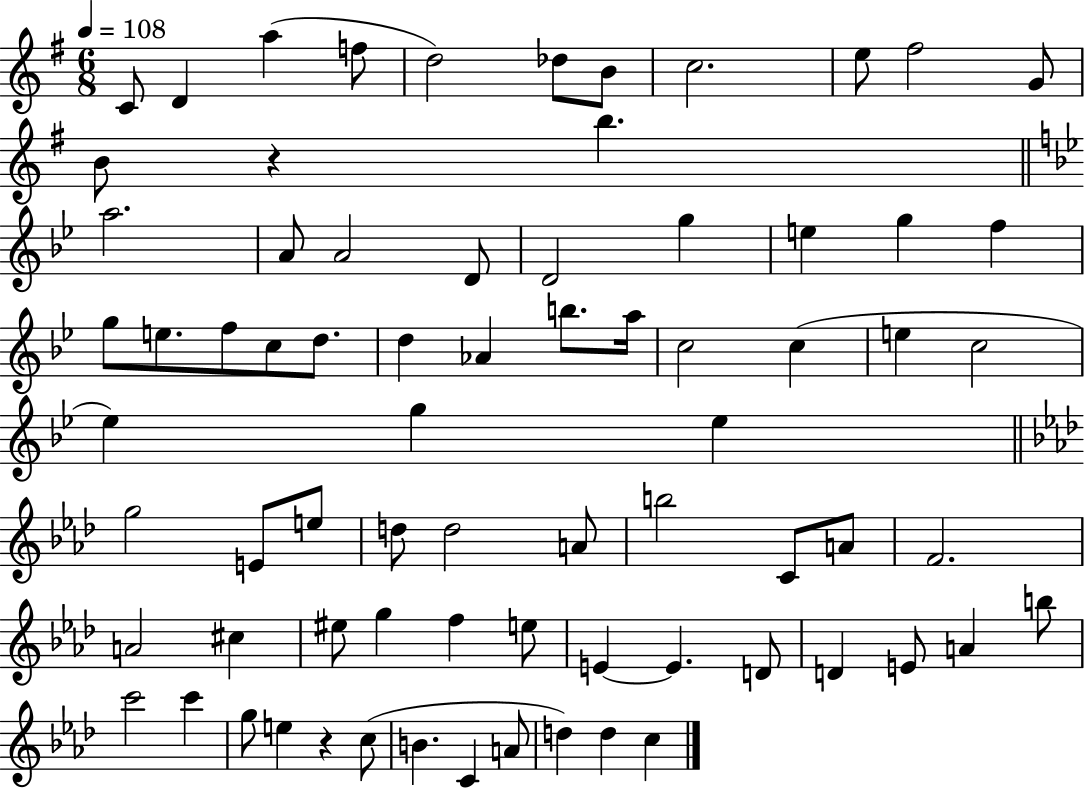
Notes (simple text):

C4/e D4/q A5/q F5/e D5/h Db5/e B4/e C5/h. E5/e F#5/h G4/e B4/e R/q B5/q. A5/h. A4/e A4/h D4/e D4/h G5/q E5/q G5/q F5/q G5/e E5/e. F5/e C5/e D5/e. D5/q Ab4/q B5/e. A5/s C5/h C5/q E5/q C5/h Eb5/q G5/q Eb5/q G5/h E4/e E5/e D5/e D5/h A4/e B5/h C4/e A4/e F4/h. A4/h C#5/q E#5/e G5/q F5/q E5/e E4/q E4/q. D4/e D4/q E4/e A4/q B5/e C6/h C6/q G5/e E5/q R/q C5/e B4/q. C4/q A4/e D5/q D5/q C5/q